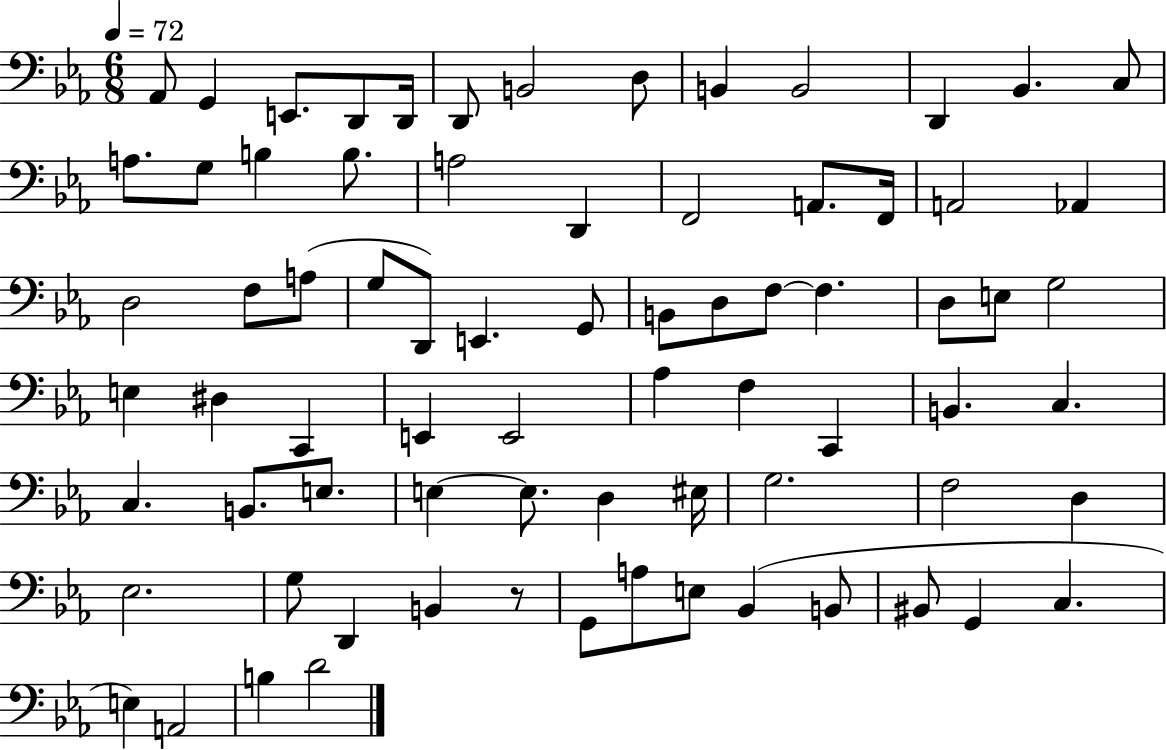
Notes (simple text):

Ab2/e G2/q E2/e. D2/e D2/s D2/e B2/h D3/e B2/q B2/h D2/q Bb2/q. C3/e A3/e. G3/e B3/q B3/e. A3/h D2/q F2/h A2/e. F2/s A2/h Ab2/q D3/h F3/e A3/e G3/e D2/e E2/q. G2/e B2/e D3/e F3/e F3/q. D3/e E3/e G3/h E3/q D#3/q C2/q E2/q E2/h Ab3/q F3/q C2/q B2/q. C3/q. C3/q. B2/e. E3/e. E3/q E3/e. D3/q E#3/s G3/h. F3/h D3/q Eb3/h. G3/e D2/q B2/q R/e G2/e A3/e E3/e Bb2/q B2/e B#2/e G2/q C3/q. E3/q A2/h B3/q D4/h